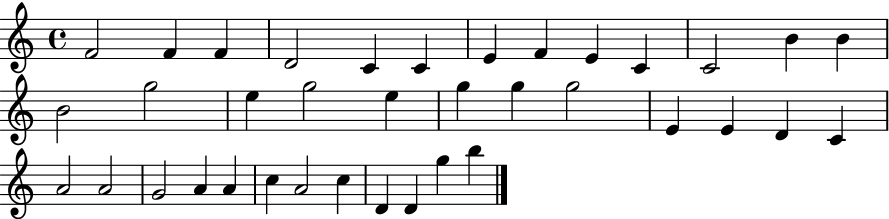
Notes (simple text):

F4/h F4/q F4/q D4/h C4/q C4/q E4/q F4/q E4/q C4/q C4/h B4/q B4/q B4/h G5/h E5/q G5/h E5/q G5/q G5/q G5/h E4/q E4/q D4/q C4/q A4/h A4/h G4/h A4/q A4/q C5/q A4/h C5/q D4/q D4/q G5/q B5/q